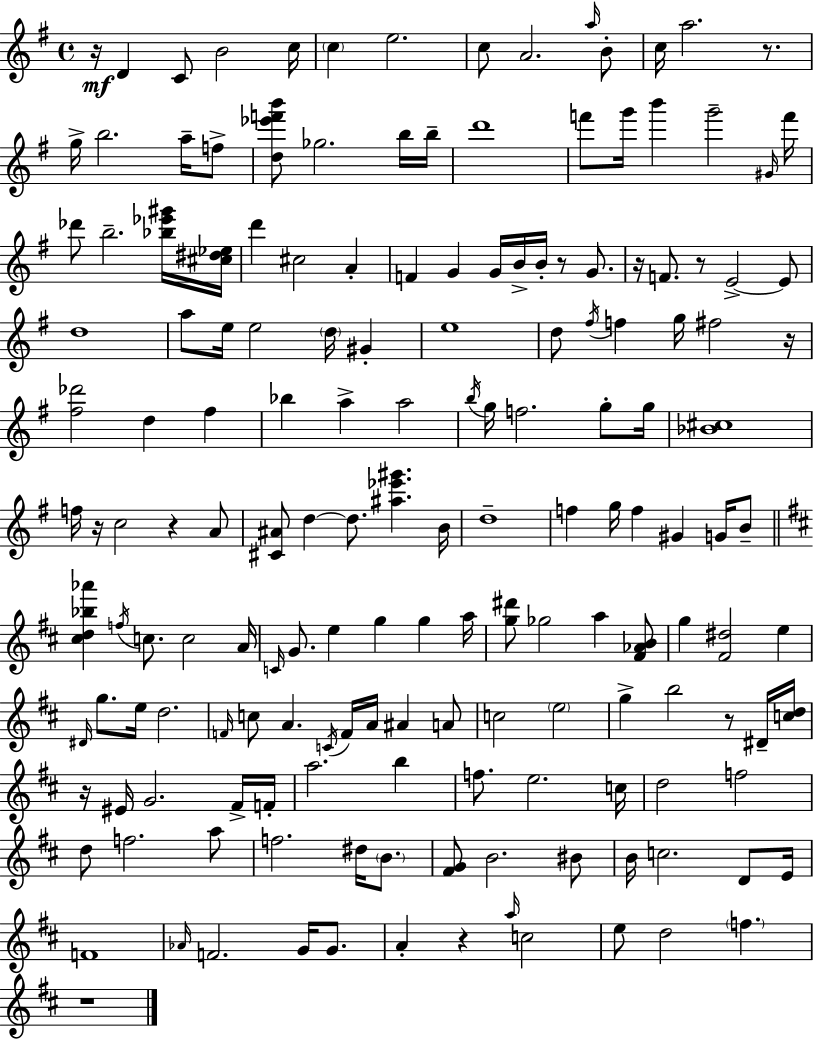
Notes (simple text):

R/s D4/q C4/e B4/h C5/s C5/q E5/h. C5/e A4/h. {A5/s} B4/e C5/s A5/h. R/e. G5/s B5/h. A5/s F5/e [D5,Eb6,F6,B6]/e Gb5/h. B5/s B5/s D6/w F6/e G6/s B6/q G6/h {G#4/s} F6/s Db6/e B5/h. [Bb5,Eb6,G#6]/s [C#5,D#5,Eb5]/s D6/q C#5/h A4/q F4/q G4/q G4/s B4/s B4/s R/e G4/e. R/s F4/e. R/e E4/h E4/e D5/w A5/e E5/s E5/h D5/s G#4/q E5/w D5/e {F#5/s} F5/q G5/s F#5/h R/s [F#5,Db6]/h D5/q F#5/q Bb5/q A5/q A5/h {B5/s} G5/s F5/h. G5/e G5/s [Bb4,C#5]/w F5/s R/s C5/h R/q A4/e [C#4,A#4]/e D5/q D5/e. [A#5,Eb6,G#6]/q. B4/s D5/w F5/q G5/s F5/q G#4/q G4/s B4/e [C#5,D5,Bb5,Ab6]/q {F5/s} C5/e. C5/h A4/s {C4/s} G4/e. E5/q G5/q G5/q A5/s [G5,D#6]/e Gb5/h A5/q [F#4,Ab4,B4]/e G5/q [F#4,D#5]/h E5/q {D#4/s} G5/e. E5/s D5/h. {F4/s} C5/e A4/q. {C4/s} F4/s A4/s A#4/q A4/e C5/h E5/h G5/q B5/h R/e D#4/s [C5,D5]/s R/s E#4/s G4/h. F#4/s F4/s A5/h. B5/q F5/e. E5/h. C5/s D5/h F5/h D5/e F5/h. A5/e F5/h. D#5/s B4/e. [F#4,G4]/e B4/h. B#4/e B4/s C5/h. D4/e E4/s F4/w {Ab4/s} F4/h. G4/s G4/e. A4/q R/q {A5/s} C5/h E5/e D5/h F5/q. R/w